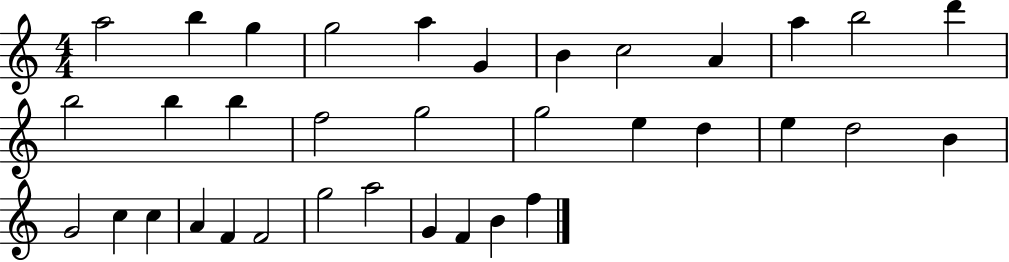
{
  \clef treble
  \numericTimeSignature
  \time 4/4
  \key c \major
  a''2 b''4 g''4 | g''2 a''4 g'4 | b'4 c''2 a'4 | a''4 b''2 d'''4 | \break b''2 b''4 b''4 | f''2 g''2 | g''2 e''4 d''4 | e''4 d''2 b'4 | \break g'2 c''4 c''4 | a'4 f'4 f'2 | g''2 a''2 | g'4 f'4 b'4 f''4 | \break \bar "|."
}